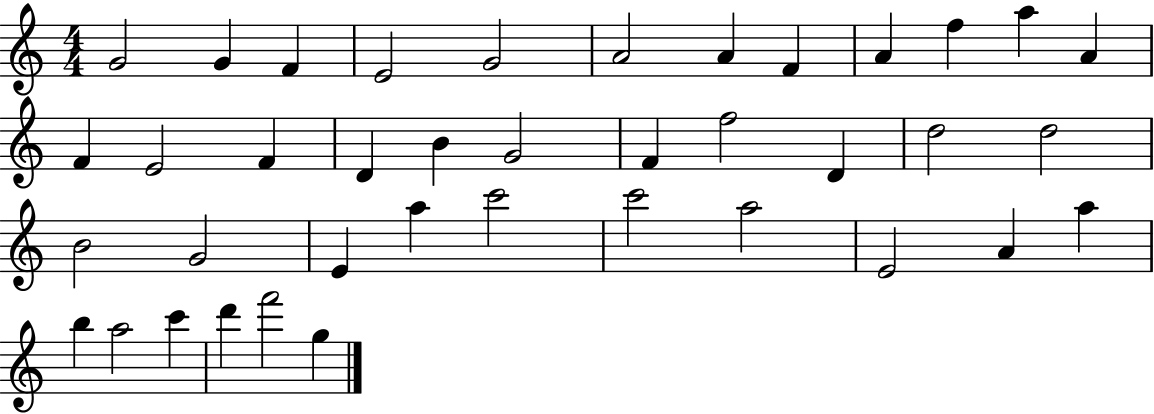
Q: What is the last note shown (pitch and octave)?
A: G5